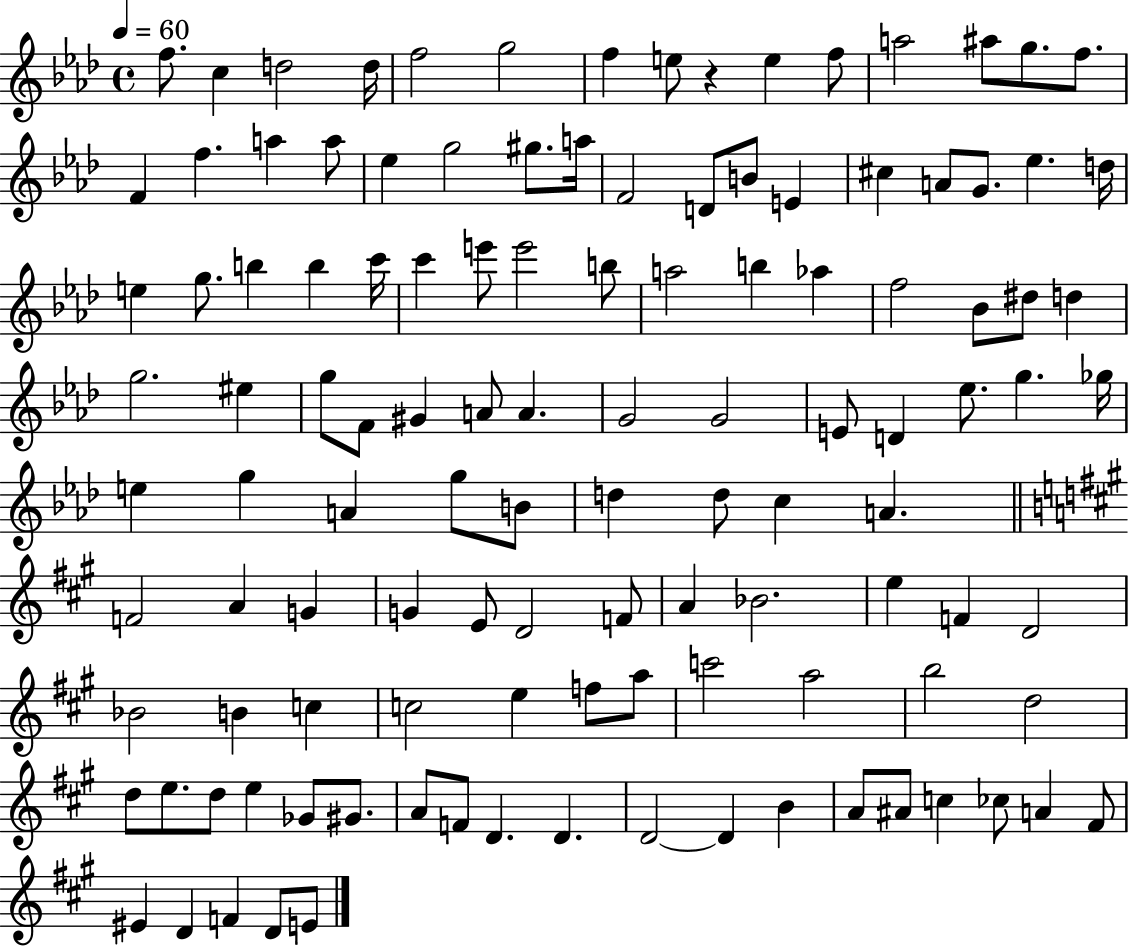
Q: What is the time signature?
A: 4/4